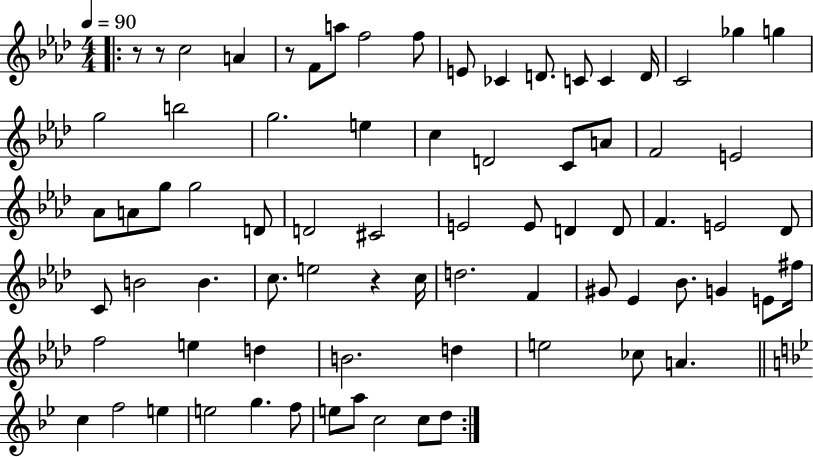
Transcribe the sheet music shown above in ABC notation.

X:1
T:
M:4/4
L:1/8
Q:1/4=90
K:Ab
|: z z c4 =A2 | z F =a f4 f | =E _C2 =D3/2 =C =C2 =D/2 | C4 _g2 =g2 |
g4 =b4 | g6 =e2 | c2 =D4 C =A | F4 =E4 |
A =A g g4 =D | =D4 ^C4 | =E4 =E =D2 =D | F3 =E4 D |
C =B4 =B3 | c3/2 =e4 z2 c/2 | =d6 F2 | ^G E2 B3/2 =G2 =E ^f/2 |
f4 =e2 =d2 | =B6 =d2 | =e4 _c =A3 ||
K:Bb
c2 f4 =e2 | =e4 g3 f | =e a c4 c d :|